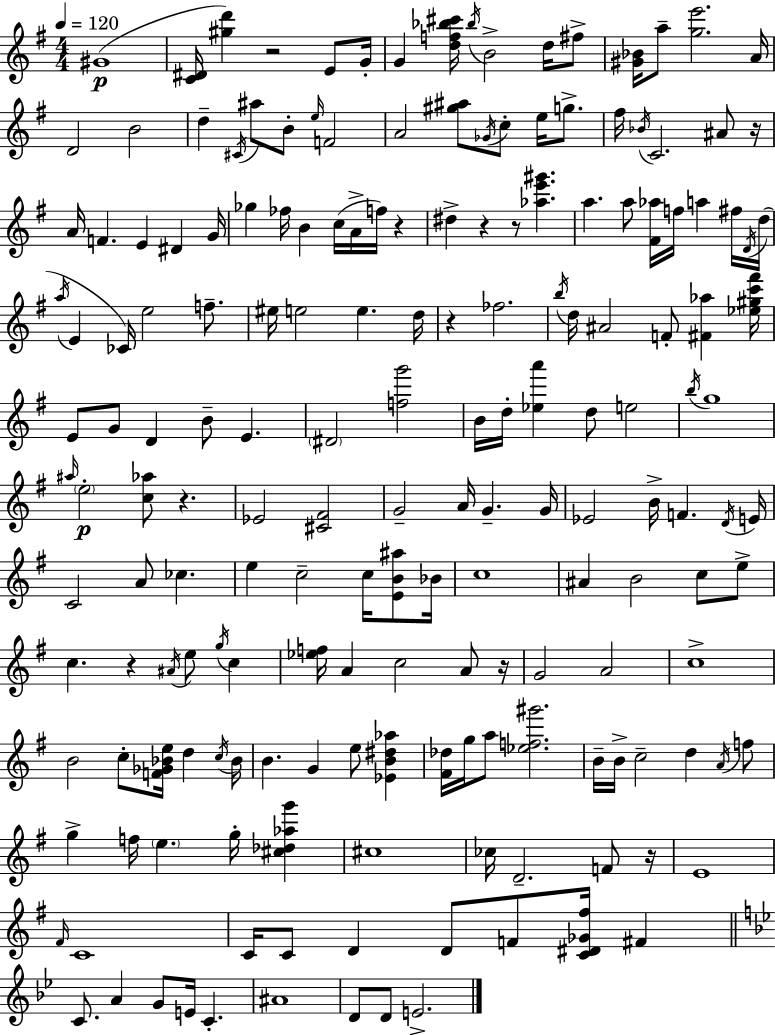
{
  \clef treble
  \numericTimeSignature
  \time 4/4
  \key e \minor
  \tempo 4 = 120
  gis'1(\p | <c' dis'>16 <gis'' d'''>4) r2 e'8 g'16-. | g'4 <d'' f'' bes'' cis'''>16 \acciaccatura { bes''16 } b'2-> d''16 fis''8-> | <gis' bes'>16 a''8-- <g'' e'''>2. a'16 | \break d'2 b'2 | d''4-- \acciaccatura { cis'16 } ais''8 b'8-. \grace { e''16 } f'2 | a'2 <gis'' ais''>8 \acciaccatura { ges'16 } c''8-. e''16 g''8.-> | fis''16 \acciaccatura { bes'16 } c'2. ais'8 r16 | \break a'16 f'4. e'4 dis'4 g'16 | ges''4 fes''16 b'4 c''16( a'16-> f''16) r4 | dis''4-> r4 r8 <aes'' e''' gis'''>4. | a''4. a''8 <fis' aes''>16 f''16 a''4 fis''16 \acciaccatura { d'16 } d''16( | \break \acciaccatura { a''16 } e'4 ces'16) e''2 f''8.-- | eis''16 e''2 e''4. d''16 | r4 fes''2. | \acciaccatura { b''16 } d''16 ais'2 f'8-. <fis' aes''>4 <ees'' gis'' c''' fis'''>16 | \break e'8 g'8 d'4 b'8-- e'4. | \parenthesize dis'2 <f'' g'''>2 | b'16 d''16-. <ees'' a'''>4 d''8 e''2 | \acciaccatura { b''16 } g''1 | \break \grace { ais''16 }\p \parenthesize e''2-. <c'' aes''>8 r4. | ees'2 <cis' fis'>2 | g'2-- a'16 g'4.-- g'16 | ees'2 b'16-> f'4. \acciaccatura { d'16 } e'16 | \break c'2 a'8 ces''4. | e''4 c''2-- c''16 <e' b' ais''>8 bes'16 | c''1 | ais'4 b'2 c''8 e''8-> | \break c''4. r4 \acciaccatura { ais'16 } e''8 \acciaccatura { g''16 } c''4 | <ees'' f''>16 a'4 c''2 a'8 r16 | g'2 a'2 | c''1-> | \break b'2 c''8-. <f' ges' bes' e''>16 d''4 \acciaccatura { c''16 } bes'16 | b'4. g'4 e''8 <ees' b' dis'' aes''>4 | <fis' des''>16 g''16 a''8 <ees'' f'' gis'''>2. | b'16-- b'16-> c''2-- d''4 \acciaccatura { a'16 } f''8 | \break g''4-> f''16 \parenthesize e''4. g''16-. <cis'' des'' aes'' g'''>4 | cis''1 | ces''16 d'2.-- f'8 r16 | e'1 | \break \grace { fis'16 } c'1 | c'16 c'8 d'4 d'8 f'8 <c' dis' ges' fis''>16 fis'4 | \bar "||" \break \key g \minor c'8. a'4 g'8 e'16 c'4.-. | ais'1 | d'8 d'8 e'2.-> | \bar "|."
}